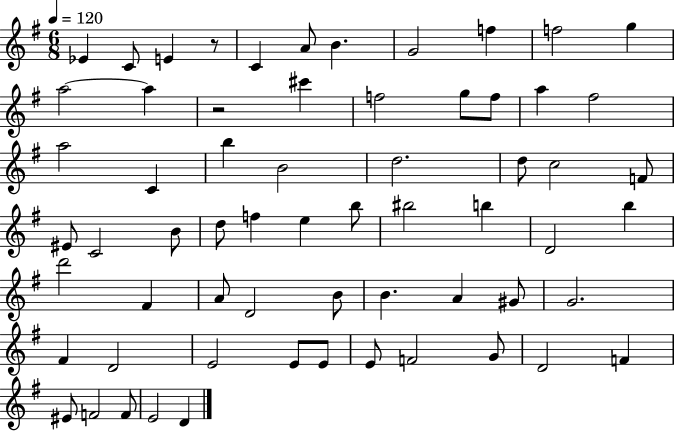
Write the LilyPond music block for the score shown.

{
  \clef treble
  \numericTimeSignature
  \time 6/8
  \key g \major
  \tempo 4 = 120
  ees'4 c'8 e'4 r8 | c'4 a'8 b'4. | g'2 f''4 | f''2 g''4 | \break a''2~ a''4 | r2 cis'''4 | f''2 g''8 f''8 | a''4 fis''2 | \break a''2 c'4 | b''4 b'2 | d''2. | d''8 c''2 f'8 | \break eis'8 c'2 b'8 | d''8 f''4 e''4 b''8 | bis''2 b''4 | d'2 b''4 | \break d'''2 fis'4 | a'8 d'2 b'8 | b'4. a'4 gis'8 | g'2. | \break fis'4 d'2 | e'2 e'8 e'8 | e'8 f'2 g'8 | d'2 f'4 | \break eis'8 f'2 f'8 | e'2 d'4 | \bar "|."
}